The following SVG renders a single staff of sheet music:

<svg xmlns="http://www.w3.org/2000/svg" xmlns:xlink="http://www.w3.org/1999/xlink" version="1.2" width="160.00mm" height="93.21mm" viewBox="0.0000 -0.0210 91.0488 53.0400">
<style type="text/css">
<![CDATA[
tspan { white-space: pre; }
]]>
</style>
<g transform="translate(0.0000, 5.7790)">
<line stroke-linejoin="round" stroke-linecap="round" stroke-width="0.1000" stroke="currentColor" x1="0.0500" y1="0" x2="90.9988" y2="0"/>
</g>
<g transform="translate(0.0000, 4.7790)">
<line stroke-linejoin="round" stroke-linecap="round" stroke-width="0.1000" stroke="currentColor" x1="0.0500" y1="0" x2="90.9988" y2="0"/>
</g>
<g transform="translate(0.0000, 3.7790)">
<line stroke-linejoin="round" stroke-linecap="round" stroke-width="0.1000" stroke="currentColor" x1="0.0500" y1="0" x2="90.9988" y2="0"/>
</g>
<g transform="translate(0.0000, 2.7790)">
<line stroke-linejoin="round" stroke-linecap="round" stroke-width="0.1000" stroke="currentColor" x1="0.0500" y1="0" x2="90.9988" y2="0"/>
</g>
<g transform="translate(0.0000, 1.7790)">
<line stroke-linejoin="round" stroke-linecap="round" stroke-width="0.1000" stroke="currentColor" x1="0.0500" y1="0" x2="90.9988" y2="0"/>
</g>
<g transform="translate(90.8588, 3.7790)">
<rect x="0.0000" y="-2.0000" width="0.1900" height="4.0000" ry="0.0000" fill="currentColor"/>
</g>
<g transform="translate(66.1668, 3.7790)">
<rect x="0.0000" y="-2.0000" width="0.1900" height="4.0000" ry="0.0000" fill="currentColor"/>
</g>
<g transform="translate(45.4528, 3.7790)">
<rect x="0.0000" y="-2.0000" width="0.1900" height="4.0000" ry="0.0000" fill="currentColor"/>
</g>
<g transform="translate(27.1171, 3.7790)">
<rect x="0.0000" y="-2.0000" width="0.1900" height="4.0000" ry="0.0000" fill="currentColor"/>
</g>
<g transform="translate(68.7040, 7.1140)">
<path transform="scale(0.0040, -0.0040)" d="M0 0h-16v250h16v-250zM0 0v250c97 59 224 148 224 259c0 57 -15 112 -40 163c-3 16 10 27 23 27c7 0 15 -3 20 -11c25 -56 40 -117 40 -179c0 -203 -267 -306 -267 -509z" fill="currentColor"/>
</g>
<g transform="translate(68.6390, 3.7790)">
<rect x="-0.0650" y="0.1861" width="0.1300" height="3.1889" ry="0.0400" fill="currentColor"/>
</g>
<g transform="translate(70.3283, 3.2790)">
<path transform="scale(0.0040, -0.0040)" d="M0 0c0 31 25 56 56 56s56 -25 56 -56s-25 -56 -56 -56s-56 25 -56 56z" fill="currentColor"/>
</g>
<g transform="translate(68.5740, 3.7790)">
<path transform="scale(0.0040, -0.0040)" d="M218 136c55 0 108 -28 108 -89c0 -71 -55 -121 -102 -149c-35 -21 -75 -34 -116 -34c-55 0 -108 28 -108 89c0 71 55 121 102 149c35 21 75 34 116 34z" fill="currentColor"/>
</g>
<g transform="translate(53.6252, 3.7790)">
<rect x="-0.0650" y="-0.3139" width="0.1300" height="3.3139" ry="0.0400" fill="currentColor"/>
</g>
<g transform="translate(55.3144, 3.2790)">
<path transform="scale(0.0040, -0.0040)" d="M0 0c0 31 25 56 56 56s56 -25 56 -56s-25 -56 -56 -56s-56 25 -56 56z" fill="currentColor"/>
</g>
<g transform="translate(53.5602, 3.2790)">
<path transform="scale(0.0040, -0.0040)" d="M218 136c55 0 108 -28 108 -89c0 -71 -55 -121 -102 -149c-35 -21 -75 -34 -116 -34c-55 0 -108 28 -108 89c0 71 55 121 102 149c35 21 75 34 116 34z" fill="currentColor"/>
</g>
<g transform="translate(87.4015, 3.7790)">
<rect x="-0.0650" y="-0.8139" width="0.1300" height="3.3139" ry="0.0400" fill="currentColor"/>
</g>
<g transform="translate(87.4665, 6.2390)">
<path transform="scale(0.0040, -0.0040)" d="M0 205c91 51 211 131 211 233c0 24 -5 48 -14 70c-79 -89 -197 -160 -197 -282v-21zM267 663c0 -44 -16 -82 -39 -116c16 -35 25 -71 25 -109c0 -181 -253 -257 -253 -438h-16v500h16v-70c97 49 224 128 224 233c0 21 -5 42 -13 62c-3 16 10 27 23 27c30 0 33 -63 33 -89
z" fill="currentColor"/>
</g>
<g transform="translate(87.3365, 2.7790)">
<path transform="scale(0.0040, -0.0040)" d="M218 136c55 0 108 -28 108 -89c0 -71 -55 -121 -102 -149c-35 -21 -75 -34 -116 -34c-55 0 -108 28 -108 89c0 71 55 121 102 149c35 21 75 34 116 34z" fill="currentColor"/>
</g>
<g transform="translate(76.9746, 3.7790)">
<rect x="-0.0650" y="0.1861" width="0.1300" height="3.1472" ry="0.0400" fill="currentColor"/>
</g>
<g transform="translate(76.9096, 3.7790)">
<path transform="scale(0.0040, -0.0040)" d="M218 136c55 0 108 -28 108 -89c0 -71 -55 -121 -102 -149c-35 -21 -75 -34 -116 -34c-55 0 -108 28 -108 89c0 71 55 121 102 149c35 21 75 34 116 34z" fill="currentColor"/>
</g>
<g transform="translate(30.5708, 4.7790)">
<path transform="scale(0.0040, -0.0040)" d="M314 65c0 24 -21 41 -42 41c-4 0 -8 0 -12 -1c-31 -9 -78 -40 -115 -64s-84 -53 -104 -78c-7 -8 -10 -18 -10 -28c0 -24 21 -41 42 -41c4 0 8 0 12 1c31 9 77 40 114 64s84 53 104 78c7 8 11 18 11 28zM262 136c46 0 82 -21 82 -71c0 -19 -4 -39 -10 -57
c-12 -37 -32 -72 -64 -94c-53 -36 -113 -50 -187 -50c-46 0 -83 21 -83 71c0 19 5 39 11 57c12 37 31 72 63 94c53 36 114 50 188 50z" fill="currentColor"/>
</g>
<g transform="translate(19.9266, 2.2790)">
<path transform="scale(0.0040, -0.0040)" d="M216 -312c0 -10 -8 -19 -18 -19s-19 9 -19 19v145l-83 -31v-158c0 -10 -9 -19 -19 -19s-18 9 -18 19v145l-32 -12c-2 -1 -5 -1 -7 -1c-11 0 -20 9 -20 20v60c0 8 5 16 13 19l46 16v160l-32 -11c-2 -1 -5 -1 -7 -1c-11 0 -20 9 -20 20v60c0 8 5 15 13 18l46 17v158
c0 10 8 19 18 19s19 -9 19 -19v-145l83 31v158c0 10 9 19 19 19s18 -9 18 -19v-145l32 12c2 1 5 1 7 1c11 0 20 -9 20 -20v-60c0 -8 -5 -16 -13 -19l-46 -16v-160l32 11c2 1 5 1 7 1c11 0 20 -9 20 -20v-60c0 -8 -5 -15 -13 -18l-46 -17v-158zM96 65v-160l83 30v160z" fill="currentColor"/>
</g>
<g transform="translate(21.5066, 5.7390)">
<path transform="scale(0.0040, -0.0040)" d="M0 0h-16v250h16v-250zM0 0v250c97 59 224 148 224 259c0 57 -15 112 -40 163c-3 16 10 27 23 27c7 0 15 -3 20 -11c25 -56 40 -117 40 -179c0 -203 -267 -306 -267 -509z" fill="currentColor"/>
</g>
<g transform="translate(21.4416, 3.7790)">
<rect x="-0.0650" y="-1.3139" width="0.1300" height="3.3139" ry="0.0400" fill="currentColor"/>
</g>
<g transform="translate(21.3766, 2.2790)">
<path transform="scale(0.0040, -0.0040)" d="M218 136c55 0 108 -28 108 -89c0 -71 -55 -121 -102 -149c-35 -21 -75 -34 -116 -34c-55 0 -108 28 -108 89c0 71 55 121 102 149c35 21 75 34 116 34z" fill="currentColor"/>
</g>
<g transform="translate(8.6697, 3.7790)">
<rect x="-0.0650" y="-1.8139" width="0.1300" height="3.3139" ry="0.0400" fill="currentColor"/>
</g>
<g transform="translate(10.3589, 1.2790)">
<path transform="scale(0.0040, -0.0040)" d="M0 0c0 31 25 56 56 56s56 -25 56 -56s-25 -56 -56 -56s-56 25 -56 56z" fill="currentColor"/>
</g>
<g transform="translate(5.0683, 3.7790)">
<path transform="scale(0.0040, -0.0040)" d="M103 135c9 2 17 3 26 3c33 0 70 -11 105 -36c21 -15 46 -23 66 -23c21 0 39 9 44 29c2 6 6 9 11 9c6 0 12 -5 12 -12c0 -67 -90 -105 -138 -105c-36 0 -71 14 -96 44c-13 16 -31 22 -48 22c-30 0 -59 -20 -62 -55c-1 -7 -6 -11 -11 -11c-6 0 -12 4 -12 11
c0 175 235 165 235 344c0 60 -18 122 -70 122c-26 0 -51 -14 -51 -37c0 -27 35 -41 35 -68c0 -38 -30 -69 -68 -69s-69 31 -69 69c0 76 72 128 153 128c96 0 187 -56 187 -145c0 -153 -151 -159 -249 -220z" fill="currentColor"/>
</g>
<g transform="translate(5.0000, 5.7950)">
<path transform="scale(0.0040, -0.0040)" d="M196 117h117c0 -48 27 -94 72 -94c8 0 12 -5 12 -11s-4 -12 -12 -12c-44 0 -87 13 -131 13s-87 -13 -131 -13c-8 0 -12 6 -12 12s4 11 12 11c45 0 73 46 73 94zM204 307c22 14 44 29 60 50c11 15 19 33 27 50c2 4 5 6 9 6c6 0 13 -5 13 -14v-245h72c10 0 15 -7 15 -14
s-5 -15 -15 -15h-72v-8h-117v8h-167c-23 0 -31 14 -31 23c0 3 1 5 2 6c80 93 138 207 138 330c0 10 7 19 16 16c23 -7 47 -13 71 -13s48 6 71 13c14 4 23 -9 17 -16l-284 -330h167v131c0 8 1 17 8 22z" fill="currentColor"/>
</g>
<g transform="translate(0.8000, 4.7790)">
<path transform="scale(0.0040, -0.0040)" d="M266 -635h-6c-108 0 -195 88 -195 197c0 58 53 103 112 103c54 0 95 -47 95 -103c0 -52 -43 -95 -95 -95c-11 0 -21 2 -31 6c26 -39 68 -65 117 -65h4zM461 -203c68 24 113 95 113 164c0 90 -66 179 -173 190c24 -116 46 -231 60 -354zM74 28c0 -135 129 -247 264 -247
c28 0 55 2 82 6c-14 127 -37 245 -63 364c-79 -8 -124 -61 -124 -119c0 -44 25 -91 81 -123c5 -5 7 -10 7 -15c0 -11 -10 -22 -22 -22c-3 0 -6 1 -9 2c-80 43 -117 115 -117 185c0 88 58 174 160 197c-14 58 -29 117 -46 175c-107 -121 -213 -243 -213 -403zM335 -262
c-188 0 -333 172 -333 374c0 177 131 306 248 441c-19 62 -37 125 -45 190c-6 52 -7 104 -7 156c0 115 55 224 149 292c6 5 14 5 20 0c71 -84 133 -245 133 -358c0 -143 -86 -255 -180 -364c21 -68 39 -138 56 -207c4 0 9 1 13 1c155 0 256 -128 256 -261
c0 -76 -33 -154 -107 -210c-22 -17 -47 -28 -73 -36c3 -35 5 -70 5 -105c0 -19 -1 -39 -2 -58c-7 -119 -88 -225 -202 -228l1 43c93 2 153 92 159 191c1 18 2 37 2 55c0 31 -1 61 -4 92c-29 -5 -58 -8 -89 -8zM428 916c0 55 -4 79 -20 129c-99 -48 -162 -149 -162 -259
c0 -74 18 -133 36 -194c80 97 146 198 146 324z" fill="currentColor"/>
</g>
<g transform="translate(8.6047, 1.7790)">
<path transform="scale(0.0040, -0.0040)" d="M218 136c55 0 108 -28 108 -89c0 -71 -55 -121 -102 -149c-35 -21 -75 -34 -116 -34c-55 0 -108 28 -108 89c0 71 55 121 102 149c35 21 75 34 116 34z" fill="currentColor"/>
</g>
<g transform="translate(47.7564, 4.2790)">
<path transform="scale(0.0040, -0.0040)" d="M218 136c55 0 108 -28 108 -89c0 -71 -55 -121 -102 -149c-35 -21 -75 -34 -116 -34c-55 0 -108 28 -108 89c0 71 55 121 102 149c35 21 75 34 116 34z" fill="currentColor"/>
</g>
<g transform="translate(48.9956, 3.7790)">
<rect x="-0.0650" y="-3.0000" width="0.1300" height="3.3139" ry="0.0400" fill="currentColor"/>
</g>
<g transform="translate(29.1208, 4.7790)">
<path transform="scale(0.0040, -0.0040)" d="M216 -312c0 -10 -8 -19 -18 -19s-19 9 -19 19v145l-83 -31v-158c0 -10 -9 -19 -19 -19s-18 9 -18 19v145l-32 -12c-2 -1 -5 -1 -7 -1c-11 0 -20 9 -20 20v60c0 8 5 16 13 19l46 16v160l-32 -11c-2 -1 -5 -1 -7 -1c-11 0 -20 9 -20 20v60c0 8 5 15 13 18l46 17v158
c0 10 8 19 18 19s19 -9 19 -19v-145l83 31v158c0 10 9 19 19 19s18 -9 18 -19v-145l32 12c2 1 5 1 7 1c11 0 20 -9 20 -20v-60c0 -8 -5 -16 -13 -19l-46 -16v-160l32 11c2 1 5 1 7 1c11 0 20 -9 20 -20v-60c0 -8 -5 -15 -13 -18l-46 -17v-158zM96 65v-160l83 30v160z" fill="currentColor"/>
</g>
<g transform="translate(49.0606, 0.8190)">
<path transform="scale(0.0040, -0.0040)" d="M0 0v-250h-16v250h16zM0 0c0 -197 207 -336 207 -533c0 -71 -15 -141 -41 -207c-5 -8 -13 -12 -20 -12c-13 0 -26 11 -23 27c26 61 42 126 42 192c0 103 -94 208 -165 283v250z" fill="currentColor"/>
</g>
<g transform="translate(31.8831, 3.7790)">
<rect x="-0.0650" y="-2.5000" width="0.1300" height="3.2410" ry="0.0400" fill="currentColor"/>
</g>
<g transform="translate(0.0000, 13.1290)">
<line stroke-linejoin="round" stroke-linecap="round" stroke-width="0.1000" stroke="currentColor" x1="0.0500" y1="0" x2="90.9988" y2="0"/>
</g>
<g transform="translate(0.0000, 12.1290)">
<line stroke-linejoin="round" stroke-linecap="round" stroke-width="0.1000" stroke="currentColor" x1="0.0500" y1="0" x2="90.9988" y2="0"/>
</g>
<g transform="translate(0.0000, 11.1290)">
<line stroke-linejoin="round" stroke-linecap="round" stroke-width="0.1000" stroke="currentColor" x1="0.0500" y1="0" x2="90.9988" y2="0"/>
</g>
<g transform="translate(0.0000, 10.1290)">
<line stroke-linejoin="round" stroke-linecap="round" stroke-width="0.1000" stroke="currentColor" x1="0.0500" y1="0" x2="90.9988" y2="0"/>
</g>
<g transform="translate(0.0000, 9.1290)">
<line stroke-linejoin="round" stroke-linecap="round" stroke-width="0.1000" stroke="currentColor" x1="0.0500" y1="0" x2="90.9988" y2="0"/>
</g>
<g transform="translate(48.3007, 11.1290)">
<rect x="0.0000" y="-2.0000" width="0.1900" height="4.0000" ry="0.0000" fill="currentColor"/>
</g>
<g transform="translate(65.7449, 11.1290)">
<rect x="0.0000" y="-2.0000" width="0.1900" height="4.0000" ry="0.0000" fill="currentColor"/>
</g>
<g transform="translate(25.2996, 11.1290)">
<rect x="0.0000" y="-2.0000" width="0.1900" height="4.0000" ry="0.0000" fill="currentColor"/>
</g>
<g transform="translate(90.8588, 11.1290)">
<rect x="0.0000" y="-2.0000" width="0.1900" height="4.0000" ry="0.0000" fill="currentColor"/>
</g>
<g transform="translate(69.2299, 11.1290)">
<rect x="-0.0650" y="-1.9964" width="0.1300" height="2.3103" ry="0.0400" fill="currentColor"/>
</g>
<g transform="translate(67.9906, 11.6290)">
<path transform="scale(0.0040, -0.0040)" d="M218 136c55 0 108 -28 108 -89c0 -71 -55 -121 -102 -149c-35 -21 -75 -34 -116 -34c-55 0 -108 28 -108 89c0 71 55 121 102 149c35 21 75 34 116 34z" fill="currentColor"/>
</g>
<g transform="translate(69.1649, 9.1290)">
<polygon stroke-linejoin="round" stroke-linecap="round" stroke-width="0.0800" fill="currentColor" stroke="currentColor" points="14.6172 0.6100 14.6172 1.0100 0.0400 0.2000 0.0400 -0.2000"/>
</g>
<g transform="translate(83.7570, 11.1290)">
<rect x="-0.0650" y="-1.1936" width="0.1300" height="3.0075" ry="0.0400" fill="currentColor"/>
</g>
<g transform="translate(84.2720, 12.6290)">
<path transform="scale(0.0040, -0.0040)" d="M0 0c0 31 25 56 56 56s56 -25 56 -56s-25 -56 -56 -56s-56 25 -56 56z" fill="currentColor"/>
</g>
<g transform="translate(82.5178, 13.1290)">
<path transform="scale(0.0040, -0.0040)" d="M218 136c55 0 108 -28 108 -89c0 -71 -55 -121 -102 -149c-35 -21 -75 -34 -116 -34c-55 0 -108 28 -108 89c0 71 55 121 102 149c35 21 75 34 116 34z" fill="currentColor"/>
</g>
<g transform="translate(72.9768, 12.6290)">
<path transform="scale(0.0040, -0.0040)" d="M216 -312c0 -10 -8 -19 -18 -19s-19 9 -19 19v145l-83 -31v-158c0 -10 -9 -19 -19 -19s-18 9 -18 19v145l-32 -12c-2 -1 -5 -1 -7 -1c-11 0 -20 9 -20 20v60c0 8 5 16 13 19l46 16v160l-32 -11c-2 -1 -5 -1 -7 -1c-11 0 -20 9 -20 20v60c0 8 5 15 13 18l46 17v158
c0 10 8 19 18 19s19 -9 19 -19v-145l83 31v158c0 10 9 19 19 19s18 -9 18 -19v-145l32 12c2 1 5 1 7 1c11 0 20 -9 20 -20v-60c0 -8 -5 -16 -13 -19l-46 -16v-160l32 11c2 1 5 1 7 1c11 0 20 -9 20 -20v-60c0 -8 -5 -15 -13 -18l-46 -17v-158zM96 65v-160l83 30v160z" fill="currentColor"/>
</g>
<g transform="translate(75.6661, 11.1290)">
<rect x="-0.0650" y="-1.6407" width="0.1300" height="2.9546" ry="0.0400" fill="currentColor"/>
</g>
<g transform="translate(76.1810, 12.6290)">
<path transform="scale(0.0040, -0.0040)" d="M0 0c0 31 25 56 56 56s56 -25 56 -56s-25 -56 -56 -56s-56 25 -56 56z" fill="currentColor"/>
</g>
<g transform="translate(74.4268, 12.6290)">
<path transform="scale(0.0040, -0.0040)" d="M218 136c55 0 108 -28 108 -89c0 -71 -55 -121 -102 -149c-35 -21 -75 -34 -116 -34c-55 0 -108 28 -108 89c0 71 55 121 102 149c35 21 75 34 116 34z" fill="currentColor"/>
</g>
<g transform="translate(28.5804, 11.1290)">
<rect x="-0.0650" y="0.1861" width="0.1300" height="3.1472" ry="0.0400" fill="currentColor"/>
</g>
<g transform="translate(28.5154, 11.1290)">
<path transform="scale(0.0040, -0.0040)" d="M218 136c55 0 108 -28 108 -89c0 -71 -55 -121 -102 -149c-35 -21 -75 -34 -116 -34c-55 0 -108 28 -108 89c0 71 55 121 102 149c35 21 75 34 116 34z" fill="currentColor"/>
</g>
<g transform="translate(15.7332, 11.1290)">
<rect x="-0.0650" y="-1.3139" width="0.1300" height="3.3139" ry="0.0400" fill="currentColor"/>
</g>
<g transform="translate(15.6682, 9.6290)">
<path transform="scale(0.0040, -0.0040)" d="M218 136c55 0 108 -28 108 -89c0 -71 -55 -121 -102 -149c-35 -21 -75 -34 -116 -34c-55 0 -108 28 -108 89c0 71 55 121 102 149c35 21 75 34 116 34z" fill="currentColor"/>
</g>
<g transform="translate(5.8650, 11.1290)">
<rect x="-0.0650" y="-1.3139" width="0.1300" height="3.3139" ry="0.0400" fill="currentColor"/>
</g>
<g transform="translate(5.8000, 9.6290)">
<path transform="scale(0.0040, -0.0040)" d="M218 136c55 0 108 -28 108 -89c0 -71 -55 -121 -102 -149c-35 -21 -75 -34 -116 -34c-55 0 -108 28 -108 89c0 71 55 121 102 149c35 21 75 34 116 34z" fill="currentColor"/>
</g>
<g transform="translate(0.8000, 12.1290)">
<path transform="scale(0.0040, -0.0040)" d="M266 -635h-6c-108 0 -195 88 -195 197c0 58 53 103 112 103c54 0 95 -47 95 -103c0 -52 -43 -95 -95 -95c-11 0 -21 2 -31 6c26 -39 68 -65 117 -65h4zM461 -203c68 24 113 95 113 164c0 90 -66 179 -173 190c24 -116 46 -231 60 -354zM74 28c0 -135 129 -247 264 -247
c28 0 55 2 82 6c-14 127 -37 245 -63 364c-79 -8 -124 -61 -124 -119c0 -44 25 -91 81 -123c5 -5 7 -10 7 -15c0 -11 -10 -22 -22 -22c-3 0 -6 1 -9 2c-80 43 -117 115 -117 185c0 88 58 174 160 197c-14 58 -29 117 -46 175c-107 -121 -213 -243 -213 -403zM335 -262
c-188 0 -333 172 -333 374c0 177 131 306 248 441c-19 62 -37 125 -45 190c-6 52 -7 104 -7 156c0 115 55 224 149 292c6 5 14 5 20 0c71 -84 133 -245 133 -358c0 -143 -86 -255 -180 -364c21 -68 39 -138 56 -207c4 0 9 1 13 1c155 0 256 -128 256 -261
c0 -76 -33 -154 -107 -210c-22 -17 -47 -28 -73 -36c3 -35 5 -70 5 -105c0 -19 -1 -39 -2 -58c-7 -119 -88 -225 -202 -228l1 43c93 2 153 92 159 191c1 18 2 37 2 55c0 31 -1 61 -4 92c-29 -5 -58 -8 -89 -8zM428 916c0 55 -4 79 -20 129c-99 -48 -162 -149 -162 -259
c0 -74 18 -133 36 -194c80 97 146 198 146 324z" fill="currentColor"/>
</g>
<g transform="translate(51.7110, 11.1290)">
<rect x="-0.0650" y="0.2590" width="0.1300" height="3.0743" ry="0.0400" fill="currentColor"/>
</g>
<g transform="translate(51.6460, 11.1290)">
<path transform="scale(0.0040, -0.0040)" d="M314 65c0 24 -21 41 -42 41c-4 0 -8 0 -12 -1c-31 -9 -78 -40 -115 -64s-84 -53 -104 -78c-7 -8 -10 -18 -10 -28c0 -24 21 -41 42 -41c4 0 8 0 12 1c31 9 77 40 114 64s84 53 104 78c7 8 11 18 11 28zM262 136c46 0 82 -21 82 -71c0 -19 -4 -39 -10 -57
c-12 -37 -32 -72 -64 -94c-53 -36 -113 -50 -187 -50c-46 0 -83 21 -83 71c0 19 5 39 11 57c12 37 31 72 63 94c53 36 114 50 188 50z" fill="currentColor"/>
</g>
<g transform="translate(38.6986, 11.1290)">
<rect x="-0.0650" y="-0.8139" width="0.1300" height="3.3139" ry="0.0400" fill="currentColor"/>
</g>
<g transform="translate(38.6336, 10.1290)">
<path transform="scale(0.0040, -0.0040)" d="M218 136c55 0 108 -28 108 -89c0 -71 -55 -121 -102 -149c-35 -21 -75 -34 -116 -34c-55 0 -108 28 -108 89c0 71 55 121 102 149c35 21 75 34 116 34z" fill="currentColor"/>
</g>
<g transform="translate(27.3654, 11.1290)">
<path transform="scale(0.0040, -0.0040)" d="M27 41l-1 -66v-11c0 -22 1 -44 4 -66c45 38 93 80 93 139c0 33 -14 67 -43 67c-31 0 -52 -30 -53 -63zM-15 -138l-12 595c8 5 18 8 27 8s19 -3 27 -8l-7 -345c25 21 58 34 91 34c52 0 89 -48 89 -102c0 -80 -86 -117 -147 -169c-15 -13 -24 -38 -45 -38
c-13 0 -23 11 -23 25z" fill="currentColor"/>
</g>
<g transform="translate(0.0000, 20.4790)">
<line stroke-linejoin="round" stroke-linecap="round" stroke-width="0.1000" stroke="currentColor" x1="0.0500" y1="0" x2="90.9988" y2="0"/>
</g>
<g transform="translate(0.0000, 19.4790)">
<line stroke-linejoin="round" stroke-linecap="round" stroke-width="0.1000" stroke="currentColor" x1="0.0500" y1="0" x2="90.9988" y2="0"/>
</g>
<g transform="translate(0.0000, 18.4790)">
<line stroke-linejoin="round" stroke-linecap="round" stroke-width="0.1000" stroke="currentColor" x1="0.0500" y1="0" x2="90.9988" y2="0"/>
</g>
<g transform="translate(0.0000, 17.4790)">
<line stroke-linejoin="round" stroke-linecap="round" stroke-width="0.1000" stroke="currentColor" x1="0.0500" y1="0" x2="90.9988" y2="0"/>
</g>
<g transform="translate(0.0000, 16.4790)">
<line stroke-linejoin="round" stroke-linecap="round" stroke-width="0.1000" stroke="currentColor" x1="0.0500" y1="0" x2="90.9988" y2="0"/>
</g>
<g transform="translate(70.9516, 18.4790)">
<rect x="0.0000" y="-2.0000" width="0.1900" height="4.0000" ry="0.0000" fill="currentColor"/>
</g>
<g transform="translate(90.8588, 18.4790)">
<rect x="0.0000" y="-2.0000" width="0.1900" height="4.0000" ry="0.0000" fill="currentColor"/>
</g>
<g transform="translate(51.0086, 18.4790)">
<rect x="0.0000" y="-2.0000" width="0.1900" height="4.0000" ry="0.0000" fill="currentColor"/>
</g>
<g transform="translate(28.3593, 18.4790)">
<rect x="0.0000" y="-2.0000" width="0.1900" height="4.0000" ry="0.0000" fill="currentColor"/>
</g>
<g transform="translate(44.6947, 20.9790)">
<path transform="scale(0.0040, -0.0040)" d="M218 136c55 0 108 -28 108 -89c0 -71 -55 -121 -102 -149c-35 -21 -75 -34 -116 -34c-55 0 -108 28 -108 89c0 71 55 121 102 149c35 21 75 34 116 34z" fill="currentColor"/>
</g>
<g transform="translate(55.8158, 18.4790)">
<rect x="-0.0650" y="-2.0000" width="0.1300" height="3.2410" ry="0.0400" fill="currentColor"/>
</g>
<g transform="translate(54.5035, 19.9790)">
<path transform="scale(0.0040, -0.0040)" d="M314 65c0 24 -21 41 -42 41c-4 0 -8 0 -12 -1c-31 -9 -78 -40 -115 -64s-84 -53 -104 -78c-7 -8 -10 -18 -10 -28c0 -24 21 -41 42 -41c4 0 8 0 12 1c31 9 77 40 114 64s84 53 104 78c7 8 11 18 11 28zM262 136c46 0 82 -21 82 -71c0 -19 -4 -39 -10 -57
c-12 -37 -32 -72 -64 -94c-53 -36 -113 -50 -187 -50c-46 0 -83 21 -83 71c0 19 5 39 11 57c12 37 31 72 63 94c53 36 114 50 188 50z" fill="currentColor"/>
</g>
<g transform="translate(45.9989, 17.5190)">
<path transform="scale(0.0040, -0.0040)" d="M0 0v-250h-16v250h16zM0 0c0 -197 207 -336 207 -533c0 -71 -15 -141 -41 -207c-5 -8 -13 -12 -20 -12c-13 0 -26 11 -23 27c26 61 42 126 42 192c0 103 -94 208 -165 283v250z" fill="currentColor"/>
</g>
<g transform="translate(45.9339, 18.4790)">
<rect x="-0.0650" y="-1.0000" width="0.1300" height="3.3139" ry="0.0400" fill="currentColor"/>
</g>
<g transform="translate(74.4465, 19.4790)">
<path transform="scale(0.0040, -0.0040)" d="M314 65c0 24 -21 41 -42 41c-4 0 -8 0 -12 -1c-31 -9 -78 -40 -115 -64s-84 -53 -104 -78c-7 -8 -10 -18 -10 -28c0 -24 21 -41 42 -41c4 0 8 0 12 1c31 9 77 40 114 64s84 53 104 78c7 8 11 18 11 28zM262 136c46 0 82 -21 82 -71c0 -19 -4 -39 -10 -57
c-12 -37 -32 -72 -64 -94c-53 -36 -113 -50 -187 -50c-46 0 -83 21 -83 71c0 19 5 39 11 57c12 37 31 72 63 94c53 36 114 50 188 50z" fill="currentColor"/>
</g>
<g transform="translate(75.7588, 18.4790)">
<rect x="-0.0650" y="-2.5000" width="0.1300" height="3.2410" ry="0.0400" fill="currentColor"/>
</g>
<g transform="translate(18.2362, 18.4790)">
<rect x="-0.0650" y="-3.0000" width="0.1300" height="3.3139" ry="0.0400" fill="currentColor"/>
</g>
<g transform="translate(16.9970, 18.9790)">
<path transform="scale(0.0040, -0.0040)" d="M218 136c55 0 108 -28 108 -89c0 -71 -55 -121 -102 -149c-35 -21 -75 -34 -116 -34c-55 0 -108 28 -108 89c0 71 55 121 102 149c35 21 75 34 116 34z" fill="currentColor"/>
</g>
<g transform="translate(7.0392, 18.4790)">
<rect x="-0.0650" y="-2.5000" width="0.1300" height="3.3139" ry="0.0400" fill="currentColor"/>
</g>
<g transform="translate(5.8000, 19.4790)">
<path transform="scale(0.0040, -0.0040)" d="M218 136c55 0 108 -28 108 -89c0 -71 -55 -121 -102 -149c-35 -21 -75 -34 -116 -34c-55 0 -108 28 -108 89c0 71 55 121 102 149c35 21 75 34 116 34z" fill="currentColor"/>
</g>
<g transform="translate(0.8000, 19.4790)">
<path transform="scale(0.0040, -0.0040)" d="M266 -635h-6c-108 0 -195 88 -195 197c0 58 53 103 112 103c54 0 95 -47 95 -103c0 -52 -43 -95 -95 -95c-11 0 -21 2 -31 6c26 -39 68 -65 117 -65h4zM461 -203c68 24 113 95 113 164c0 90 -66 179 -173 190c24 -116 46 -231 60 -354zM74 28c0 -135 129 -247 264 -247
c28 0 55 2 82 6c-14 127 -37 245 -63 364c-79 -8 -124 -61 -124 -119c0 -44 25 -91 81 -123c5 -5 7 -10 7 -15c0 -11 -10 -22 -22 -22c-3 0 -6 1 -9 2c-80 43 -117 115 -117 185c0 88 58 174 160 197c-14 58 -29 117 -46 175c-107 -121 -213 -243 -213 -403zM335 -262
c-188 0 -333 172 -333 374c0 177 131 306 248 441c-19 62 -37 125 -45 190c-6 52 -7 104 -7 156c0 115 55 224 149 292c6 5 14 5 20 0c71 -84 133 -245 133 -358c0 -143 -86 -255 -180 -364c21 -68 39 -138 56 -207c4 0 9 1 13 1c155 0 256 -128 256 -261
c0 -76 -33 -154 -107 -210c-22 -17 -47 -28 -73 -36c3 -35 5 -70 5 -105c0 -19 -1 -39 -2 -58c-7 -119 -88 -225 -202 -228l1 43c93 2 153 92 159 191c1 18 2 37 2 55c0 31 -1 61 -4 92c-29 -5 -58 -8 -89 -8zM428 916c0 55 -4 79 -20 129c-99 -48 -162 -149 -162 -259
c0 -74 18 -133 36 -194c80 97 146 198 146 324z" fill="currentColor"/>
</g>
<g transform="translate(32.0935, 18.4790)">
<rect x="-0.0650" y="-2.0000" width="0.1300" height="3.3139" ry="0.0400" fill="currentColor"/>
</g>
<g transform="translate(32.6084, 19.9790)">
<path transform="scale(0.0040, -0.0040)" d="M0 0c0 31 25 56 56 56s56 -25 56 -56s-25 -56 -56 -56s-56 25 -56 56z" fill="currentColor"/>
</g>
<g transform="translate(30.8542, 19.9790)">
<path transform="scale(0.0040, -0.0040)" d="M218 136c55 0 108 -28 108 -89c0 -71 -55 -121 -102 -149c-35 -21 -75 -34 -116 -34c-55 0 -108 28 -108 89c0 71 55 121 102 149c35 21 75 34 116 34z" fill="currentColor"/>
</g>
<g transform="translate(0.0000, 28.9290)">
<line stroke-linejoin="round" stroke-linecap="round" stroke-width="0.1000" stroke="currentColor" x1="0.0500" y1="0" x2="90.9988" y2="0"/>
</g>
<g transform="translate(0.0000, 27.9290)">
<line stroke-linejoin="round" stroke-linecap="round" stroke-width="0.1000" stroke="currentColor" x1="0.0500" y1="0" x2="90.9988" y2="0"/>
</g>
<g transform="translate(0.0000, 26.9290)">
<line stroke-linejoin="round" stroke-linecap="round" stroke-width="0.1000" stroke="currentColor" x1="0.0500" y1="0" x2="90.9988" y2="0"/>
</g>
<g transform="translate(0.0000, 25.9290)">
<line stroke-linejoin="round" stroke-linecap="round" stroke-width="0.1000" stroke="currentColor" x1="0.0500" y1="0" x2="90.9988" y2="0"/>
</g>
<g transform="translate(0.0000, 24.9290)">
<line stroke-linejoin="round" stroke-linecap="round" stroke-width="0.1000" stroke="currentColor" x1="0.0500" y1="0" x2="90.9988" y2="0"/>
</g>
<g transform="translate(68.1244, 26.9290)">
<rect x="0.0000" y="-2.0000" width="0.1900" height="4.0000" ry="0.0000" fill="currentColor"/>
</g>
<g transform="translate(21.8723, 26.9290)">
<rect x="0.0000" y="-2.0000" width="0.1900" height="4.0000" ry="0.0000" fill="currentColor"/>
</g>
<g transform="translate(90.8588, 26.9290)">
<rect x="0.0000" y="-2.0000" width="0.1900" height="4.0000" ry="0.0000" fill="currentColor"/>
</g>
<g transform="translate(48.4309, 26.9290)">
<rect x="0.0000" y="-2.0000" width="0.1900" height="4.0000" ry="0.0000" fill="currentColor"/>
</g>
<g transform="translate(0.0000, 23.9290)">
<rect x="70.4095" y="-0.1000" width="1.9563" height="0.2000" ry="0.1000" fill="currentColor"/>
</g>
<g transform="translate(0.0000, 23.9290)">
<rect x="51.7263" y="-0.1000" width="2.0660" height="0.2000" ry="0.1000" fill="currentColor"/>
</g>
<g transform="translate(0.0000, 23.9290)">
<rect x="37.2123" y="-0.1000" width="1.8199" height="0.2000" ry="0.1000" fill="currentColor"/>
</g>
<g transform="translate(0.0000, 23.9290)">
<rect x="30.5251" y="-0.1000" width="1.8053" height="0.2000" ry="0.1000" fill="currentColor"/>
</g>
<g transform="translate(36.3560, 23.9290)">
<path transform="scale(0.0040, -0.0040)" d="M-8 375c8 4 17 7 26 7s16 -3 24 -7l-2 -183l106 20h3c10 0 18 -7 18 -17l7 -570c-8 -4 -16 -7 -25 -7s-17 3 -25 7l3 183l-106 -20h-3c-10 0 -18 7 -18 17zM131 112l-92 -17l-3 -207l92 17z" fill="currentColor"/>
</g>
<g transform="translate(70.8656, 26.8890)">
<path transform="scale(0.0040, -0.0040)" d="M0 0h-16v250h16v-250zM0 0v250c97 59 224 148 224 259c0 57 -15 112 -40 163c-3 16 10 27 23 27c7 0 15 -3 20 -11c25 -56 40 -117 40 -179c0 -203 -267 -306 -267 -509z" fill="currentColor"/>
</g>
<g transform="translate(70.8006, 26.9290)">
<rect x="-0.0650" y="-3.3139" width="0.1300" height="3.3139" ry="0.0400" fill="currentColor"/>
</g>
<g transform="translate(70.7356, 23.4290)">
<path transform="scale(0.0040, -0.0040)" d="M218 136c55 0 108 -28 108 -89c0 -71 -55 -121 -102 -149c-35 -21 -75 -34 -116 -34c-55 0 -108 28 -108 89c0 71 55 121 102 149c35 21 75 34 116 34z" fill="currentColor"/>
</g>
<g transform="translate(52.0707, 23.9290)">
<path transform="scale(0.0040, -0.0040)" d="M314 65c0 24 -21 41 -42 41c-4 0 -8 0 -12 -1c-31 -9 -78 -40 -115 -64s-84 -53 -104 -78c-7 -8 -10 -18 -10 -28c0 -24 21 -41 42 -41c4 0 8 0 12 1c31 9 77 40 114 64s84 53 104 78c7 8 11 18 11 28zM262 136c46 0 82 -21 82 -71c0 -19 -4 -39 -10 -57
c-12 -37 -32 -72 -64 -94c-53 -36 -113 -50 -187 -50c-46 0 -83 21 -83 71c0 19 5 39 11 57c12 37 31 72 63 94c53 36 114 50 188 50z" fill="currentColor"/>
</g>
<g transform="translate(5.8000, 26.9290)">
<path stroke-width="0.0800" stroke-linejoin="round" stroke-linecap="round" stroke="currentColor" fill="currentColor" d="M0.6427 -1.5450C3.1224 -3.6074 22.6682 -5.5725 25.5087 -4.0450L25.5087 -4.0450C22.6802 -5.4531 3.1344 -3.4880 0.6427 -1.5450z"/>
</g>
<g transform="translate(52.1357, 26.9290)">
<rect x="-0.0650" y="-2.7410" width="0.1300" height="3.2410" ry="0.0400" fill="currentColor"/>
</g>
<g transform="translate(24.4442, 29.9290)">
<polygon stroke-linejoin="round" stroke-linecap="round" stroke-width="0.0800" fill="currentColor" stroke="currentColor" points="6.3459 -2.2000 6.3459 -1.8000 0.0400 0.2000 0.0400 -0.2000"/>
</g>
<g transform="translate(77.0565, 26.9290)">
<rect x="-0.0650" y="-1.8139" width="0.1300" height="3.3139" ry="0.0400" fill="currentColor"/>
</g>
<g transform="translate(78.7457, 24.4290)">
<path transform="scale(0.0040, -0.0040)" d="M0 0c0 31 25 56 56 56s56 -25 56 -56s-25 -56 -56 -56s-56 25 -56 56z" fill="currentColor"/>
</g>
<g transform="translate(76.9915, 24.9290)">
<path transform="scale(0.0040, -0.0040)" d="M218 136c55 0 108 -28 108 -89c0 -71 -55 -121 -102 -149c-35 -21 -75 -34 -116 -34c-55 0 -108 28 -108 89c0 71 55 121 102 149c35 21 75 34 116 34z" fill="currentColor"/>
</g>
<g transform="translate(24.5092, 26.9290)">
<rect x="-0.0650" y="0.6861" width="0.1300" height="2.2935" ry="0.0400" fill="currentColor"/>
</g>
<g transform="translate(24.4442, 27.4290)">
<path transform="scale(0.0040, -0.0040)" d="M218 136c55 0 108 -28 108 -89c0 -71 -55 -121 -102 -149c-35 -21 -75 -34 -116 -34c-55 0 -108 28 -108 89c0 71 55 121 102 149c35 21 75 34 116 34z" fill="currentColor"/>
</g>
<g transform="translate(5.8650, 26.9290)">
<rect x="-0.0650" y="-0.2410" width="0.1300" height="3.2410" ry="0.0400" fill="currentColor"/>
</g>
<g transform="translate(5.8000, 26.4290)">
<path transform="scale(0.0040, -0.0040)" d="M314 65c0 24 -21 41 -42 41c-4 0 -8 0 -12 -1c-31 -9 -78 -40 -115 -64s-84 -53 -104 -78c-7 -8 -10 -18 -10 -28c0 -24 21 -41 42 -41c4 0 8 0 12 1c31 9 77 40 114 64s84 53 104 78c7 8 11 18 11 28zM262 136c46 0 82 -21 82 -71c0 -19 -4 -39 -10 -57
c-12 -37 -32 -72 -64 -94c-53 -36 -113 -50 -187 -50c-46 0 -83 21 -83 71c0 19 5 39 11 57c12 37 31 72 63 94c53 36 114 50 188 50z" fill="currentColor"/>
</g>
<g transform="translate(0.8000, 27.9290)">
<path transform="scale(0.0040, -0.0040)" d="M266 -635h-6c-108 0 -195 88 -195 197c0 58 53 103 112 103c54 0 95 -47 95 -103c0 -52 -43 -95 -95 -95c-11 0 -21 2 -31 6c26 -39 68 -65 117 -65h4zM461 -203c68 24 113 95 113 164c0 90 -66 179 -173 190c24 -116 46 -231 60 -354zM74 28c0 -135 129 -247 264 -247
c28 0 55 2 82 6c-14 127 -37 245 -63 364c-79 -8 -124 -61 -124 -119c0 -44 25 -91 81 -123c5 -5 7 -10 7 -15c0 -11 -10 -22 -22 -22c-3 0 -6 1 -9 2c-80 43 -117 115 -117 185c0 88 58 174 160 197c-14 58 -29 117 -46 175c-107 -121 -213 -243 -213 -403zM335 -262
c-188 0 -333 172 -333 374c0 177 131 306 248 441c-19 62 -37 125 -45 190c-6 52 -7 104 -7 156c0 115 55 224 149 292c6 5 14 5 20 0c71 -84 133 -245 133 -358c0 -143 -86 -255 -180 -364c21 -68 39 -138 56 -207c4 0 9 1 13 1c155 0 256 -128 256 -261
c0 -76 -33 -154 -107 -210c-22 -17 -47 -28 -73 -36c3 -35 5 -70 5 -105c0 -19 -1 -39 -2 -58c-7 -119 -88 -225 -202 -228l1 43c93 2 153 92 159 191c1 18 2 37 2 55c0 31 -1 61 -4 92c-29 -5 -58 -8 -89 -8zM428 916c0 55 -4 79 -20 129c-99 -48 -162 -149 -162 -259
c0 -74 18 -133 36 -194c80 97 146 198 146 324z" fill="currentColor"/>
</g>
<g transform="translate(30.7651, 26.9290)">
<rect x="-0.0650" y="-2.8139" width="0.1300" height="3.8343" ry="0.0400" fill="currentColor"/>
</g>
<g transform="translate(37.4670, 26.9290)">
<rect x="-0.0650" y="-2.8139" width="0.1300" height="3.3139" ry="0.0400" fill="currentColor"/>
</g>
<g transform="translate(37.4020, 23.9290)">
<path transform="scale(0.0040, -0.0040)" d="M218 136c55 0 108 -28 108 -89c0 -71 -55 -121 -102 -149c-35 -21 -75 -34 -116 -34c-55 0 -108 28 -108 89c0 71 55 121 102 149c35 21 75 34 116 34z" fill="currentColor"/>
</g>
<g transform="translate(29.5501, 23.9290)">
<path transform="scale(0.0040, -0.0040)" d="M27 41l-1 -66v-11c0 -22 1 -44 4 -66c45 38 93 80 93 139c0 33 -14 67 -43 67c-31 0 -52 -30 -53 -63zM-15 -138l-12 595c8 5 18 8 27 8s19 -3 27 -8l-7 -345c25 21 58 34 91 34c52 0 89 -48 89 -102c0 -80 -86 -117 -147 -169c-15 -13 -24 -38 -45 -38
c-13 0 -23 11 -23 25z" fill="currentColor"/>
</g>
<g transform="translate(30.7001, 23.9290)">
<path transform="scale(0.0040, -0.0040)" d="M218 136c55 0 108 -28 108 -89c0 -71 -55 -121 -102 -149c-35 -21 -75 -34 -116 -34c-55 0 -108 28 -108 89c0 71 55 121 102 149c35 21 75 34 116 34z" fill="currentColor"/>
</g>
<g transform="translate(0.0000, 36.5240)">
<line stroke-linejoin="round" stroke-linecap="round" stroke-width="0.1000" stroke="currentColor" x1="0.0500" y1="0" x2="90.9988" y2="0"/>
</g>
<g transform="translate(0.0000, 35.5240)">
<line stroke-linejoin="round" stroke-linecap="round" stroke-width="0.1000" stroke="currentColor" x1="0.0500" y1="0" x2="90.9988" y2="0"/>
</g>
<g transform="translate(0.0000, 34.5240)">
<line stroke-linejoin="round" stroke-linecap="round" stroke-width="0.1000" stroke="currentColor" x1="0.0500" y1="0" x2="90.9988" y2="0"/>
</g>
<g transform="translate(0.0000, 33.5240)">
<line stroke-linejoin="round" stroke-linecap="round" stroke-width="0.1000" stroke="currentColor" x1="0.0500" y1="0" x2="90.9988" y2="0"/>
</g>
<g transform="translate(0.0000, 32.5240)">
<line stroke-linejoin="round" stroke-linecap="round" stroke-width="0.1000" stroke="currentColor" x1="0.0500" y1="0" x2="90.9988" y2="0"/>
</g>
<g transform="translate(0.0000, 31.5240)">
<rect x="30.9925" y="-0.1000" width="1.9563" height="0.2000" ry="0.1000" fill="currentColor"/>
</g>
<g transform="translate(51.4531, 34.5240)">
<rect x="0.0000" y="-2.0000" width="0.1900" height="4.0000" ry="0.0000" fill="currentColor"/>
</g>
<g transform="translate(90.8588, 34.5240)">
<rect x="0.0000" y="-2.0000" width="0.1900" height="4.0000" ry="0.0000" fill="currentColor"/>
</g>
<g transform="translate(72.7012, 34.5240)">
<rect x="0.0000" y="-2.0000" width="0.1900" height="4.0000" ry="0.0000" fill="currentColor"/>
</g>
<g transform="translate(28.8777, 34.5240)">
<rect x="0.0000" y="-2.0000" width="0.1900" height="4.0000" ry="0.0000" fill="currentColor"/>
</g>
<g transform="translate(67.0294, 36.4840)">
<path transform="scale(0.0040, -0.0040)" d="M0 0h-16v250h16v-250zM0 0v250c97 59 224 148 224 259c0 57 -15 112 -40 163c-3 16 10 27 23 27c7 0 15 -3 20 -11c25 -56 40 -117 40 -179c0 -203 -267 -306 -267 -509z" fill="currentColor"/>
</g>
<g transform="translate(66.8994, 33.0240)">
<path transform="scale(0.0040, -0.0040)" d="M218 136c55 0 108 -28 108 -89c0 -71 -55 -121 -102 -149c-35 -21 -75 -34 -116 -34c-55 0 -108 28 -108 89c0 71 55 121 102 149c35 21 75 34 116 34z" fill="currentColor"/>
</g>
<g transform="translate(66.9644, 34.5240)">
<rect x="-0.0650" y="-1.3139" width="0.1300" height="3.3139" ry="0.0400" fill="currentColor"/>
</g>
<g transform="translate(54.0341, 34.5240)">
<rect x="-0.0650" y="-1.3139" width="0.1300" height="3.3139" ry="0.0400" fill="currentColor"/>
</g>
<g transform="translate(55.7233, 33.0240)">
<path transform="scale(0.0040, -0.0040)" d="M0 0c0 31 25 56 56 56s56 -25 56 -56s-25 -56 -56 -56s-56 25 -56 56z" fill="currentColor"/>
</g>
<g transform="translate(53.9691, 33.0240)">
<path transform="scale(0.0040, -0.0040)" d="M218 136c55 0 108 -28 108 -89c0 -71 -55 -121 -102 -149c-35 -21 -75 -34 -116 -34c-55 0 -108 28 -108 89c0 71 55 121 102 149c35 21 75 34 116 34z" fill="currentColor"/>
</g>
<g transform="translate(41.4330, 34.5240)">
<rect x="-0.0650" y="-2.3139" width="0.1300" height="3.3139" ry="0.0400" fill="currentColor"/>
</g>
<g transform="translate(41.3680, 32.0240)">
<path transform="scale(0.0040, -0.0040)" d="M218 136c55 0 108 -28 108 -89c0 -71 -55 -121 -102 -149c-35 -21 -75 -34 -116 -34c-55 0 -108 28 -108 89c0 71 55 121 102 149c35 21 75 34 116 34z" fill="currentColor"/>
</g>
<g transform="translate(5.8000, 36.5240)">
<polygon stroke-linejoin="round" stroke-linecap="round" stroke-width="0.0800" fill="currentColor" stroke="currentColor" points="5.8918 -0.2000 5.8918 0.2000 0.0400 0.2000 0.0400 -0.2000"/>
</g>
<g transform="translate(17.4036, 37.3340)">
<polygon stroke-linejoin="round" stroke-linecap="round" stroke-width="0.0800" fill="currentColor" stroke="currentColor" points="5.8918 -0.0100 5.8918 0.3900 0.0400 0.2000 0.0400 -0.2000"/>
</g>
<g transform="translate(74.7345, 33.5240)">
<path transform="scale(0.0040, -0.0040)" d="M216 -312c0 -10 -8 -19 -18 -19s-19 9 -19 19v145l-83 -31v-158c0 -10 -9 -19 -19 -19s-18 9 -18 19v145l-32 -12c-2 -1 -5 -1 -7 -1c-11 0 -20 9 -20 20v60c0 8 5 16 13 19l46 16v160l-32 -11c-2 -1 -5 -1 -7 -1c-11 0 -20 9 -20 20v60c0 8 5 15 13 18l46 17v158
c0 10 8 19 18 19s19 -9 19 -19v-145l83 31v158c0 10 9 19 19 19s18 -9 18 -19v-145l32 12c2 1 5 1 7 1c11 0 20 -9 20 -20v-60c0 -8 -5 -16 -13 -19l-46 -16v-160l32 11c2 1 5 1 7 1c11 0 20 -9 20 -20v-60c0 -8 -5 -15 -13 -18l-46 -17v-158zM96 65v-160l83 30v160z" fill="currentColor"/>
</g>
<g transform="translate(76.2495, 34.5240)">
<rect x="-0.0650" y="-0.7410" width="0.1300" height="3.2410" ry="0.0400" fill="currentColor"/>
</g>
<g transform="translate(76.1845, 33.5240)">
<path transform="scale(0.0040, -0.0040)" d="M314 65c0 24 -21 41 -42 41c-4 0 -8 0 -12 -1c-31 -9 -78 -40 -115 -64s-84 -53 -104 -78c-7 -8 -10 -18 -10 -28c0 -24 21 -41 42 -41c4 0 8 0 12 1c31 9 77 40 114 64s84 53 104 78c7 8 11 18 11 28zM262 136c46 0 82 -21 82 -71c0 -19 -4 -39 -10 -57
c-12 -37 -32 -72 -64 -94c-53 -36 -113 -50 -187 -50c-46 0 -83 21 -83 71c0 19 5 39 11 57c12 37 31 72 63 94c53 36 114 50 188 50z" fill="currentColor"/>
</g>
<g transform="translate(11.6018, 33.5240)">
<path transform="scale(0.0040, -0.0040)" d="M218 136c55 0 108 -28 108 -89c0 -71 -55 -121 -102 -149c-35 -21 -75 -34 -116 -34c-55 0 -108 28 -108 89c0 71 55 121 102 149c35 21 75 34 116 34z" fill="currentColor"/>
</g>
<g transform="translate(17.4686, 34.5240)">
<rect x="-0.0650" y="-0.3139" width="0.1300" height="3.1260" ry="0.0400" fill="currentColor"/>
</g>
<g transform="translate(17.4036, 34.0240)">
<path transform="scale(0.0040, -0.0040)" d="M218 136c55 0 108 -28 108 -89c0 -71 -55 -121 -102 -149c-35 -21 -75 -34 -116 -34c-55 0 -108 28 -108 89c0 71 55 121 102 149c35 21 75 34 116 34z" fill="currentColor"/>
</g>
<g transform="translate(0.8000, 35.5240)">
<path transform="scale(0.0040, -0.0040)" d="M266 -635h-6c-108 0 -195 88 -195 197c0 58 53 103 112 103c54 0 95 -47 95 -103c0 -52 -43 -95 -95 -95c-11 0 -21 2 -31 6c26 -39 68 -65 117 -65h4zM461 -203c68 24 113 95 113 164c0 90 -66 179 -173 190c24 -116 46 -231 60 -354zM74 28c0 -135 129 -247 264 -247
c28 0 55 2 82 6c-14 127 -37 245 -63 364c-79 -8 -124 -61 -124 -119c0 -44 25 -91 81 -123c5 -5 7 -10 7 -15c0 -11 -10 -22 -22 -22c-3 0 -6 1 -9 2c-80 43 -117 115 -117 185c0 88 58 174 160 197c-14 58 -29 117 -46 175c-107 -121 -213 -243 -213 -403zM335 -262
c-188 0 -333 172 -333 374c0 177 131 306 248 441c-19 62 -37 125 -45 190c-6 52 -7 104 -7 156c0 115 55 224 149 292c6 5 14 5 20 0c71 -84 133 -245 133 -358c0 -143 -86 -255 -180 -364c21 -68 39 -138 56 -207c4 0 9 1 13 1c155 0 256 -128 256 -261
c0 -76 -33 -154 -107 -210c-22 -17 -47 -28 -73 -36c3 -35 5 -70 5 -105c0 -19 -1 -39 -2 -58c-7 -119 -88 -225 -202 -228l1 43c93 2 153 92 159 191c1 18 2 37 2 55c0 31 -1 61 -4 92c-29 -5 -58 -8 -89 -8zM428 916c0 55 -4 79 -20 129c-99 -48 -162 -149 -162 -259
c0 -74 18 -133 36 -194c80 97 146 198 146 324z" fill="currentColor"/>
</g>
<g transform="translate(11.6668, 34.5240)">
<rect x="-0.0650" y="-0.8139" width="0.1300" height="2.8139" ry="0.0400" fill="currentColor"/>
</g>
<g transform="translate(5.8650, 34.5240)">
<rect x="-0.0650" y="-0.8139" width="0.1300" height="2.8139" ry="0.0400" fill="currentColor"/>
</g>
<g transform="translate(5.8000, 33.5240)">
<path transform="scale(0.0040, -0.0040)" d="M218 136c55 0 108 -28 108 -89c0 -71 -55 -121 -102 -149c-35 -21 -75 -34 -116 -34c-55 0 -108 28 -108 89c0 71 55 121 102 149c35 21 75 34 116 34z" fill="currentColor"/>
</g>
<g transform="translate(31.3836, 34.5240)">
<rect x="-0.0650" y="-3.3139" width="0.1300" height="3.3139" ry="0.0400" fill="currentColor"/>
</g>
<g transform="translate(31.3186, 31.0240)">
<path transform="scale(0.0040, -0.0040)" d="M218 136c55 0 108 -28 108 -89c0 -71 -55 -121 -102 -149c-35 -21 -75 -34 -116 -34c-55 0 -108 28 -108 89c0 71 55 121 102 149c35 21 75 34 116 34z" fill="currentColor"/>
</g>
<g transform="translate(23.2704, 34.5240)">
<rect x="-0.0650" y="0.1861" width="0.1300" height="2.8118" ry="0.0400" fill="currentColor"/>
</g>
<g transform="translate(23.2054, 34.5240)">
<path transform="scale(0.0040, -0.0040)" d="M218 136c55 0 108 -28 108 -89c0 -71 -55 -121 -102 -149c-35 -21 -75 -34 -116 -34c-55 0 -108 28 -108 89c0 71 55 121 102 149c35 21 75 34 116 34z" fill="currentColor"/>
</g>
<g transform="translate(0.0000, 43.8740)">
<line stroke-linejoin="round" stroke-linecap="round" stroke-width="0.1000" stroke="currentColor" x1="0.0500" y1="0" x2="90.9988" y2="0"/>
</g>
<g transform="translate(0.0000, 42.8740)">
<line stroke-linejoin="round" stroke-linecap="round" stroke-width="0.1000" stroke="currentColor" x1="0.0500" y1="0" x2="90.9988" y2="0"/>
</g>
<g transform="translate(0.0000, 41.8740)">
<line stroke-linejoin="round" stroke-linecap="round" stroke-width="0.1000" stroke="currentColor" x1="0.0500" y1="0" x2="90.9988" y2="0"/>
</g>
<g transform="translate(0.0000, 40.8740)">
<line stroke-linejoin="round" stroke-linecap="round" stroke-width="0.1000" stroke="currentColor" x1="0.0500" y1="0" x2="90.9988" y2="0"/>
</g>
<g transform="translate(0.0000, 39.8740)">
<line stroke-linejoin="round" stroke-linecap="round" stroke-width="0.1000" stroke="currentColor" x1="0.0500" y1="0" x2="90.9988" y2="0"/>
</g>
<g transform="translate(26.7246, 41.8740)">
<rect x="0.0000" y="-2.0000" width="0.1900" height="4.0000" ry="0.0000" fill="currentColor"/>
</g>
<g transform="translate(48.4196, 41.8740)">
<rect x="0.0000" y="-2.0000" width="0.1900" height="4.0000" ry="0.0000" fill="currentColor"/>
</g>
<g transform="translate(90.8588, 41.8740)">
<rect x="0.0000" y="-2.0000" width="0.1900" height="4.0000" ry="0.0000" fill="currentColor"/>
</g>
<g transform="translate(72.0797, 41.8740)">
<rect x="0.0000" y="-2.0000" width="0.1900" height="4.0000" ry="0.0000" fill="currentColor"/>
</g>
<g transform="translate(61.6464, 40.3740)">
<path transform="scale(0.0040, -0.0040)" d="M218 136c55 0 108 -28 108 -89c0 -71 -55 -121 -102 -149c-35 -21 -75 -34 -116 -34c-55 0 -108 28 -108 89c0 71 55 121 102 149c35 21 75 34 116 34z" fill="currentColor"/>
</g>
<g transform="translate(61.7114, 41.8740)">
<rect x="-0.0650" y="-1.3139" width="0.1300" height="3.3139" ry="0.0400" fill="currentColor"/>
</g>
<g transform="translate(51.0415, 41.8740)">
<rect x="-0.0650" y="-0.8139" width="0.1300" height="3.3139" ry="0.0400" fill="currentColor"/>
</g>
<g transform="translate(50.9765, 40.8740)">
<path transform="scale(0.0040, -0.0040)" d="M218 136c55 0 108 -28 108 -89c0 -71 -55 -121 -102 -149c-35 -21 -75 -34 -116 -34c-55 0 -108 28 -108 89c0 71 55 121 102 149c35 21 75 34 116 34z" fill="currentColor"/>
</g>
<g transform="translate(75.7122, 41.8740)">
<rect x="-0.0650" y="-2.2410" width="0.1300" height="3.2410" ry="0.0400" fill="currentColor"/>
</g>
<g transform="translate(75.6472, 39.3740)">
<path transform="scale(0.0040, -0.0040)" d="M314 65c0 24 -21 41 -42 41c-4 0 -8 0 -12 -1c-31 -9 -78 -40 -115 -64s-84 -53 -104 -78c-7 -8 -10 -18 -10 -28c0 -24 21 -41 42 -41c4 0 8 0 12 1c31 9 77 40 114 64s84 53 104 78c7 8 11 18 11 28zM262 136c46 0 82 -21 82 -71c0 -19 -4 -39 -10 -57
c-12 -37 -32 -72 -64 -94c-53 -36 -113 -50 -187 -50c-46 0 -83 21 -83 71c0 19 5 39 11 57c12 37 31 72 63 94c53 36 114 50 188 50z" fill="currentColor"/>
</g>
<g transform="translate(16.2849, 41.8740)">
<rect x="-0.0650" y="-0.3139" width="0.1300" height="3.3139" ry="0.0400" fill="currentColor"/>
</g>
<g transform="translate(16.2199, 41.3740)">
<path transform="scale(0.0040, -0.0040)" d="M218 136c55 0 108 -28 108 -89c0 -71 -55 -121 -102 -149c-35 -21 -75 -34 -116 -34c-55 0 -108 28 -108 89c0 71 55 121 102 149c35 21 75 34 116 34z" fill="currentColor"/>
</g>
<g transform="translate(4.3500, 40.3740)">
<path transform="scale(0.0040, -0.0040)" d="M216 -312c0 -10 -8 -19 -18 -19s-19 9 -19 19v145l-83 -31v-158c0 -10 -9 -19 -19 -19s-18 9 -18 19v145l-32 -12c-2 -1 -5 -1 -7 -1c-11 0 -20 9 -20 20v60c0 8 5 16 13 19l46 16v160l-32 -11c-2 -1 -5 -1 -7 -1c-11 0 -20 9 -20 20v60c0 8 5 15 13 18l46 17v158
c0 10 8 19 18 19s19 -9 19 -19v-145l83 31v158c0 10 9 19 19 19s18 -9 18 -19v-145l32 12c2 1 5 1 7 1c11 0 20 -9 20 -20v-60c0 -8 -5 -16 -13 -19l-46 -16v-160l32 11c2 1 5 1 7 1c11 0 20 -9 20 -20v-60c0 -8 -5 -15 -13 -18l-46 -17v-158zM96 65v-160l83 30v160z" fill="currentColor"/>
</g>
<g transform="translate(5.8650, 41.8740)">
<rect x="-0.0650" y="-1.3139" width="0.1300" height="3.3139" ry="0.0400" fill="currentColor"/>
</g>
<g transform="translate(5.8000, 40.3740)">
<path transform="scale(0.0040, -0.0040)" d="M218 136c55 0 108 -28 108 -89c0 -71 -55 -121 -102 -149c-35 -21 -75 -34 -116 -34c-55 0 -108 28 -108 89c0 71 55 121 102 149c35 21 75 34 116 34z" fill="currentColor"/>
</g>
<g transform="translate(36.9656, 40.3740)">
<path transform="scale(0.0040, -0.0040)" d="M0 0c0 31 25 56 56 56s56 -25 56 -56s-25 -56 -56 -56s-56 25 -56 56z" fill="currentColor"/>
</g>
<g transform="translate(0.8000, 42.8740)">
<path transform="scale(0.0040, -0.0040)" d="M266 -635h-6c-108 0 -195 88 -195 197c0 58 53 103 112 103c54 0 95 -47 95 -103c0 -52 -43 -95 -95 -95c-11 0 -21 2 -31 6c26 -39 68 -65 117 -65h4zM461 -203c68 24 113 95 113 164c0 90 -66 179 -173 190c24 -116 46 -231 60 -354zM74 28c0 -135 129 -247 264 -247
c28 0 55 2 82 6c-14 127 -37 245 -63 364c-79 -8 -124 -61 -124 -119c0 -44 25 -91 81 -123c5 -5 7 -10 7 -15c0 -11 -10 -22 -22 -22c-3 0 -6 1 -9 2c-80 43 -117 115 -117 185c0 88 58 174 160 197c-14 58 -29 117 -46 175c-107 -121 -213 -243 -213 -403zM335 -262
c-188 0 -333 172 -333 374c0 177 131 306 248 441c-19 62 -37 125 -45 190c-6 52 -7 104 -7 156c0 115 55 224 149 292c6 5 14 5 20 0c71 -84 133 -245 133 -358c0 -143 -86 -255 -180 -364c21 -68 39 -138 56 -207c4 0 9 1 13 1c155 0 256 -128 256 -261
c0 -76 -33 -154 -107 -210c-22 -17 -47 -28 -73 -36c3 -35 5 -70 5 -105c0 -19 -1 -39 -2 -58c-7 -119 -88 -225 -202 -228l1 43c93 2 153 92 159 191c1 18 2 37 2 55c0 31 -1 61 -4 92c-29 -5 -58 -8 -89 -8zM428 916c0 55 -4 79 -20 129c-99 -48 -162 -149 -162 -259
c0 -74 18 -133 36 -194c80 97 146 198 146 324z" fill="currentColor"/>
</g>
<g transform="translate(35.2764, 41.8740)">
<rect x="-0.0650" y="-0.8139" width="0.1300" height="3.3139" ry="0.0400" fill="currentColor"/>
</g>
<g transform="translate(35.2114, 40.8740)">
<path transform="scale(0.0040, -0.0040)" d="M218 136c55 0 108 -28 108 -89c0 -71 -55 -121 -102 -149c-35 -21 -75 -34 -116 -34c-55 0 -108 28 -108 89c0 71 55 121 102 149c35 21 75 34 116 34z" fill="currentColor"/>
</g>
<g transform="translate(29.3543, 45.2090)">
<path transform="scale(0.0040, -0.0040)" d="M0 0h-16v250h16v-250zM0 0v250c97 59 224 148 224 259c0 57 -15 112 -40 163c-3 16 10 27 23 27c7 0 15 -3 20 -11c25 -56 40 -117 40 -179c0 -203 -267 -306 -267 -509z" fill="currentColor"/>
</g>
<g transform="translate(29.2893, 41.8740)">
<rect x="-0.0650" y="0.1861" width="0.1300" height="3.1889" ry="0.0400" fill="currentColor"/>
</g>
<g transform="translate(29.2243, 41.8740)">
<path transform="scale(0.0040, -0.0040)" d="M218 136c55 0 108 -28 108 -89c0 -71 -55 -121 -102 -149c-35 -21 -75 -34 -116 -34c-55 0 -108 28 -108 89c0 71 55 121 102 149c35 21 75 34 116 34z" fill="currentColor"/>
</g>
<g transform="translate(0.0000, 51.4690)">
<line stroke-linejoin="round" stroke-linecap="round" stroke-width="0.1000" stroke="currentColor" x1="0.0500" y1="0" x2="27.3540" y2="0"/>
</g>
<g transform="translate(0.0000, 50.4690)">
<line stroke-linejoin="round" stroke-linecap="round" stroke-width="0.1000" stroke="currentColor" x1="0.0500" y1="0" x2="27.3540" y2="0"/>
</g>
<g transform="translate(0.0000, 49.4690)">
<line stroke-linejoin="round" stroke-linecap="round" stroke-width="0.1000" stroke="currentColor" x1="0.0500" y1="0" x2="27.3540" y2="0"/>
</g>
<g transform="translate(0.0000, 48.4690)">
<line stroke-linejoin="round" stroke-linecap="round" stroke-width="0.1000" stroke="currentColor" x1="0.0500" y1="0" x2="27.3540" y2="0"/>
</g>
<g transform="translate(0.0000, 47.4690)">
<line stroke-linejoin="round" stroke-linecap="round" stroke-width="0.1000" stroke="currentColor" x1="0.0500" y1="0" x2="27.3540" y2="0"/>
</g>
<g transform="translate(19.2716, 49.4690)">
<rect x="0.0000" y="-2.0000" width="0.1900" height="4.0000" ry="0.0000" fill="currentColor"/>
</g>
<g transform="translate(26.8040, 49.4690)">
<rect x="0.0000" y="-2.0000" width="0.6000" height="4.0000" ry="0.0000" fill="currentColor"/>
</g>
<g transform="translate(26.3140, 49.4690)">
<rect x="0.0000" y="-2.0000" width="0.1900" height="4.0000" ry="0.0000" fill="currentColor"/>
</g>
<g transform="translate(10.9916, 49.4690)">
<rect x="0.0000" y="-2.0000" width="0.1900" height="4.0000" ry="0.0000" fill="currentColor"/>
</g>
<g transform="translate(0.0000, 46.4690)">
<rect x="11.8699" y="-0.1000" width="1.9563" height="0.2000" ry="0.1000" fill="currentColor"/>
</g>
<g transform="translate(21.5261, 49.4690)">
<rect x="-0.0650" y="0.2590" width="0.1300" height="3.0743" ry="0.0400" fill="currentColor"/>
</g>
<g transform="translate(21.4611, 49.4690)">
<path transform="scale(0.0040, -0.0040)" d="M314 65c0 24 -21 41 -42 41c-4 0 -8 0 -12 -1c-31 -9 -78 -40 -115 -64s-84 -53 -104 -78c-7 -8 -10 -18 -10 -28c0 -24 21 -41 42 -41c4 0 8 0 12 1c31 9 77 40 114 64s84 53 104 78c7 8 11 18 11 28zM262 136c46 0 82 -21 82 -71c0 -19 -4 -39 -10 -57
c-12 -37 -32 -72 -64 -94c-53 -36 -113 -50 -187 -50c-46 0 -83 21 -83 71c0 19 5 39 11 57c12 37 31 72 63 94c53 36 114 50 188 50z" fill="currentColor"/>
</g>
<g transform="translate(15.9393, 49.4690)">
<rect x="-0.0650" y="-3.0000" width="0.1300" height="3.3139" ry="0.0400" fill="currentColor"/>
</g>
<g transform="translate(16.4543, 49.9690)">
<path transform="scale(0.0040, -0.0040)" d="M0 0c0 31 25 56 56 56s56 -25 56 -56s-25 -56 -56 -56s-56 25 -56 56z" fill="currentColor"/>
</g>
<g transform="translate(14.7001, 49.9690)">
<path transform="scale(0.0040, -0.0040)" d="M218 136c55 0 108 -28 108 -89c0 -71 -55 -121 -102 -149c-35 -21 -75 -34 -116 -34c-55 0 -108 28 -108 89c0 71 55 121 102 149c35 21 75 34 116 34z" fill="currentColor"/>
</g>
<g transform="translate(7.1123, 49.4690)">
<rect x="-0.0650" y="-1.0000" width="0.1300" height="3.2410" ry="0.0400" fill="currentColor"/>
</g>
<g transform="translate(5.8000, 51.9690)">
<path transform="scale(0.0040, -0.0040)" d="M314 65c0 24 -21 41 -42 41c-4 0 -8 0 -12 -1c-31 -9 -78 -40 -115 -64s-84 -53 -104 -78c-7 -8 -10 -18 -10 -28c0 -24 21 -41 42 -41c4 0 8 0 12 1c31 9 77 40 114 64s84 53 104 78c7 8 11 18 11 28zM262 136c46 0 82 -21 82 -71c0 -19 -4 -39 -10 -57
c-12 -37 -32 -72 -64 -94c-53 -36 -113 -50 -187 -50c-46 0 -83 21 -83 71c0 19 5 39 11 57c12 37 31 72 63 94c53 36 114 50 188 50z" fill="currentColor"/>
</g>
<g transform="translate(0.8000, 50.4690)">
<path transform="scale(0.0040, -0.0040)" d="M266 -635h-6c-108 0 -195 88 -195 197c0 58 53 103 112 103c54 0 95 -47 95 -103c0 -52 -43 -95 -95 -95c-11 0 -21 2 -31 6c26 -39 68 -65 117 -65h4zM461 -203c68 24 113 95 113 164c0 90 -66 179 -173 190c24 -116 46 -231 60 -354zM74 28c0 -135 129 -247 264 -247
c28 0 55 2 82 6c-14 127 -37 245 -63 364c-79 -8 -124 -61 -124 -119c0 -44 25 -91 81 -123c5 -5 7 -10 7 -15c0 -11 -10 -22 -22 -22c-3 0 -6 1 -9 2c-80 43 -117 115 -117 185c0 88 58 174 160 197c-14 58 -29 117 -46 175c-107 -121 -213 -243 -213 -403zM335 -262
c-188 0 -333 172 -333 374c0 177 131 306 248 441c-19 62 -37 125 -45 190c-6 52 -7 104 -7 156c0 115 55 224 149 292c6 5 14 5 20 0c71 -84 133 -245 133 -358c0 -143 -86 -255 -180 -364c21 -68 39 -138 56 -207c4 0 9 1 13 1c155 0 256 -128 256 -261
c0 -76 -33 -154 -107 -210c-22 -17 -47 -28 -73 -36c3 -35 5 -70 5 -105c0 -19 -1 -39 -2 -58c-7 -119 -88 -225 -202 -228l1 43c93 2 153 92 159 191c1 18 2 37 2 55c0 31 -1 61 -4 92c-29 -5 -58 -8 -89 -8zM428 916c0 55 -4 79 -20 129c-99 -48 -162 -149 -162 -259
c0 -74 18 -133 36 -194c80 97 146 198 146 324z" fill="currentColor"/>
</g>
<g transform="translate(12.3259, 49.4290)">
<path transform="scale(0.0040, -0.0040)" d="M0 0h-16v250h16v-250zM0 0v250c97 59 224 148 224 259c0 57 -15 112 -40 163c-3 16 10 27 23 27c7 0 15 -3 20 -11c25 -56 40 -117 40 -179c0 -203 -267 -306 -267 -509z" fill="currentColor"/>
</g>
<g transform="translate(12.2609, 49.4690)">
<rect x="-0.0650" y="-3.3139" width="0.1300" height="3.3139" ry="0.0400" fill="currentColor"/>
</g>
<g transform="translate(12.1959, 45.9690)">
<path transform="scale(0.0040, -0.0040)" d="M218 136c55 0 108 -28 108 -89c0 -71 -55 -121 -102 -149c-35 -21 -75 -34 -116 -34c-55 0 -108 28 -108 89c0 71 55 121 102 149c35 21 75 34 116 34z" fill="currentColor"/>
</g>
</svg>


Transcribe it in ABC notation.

X:1
T:
M:2/4
L:1/8
K:C
f3 ^e | ^G4 | A c3 | B3/2 B2 d/2 |
e2 e2 | _B2 d2 | B4 | A ^F3/2 E3/2 |
G2 A2 | F3 D | F4 | G4 |
(c4 | A _a) =a2 | a4 | b f3 |
d d c B | b2 g2 | e3 e | ^d4 |
^e2 c2 | B d3 | d2 e2 | g4 |
D4 | b A3 | B4 |]